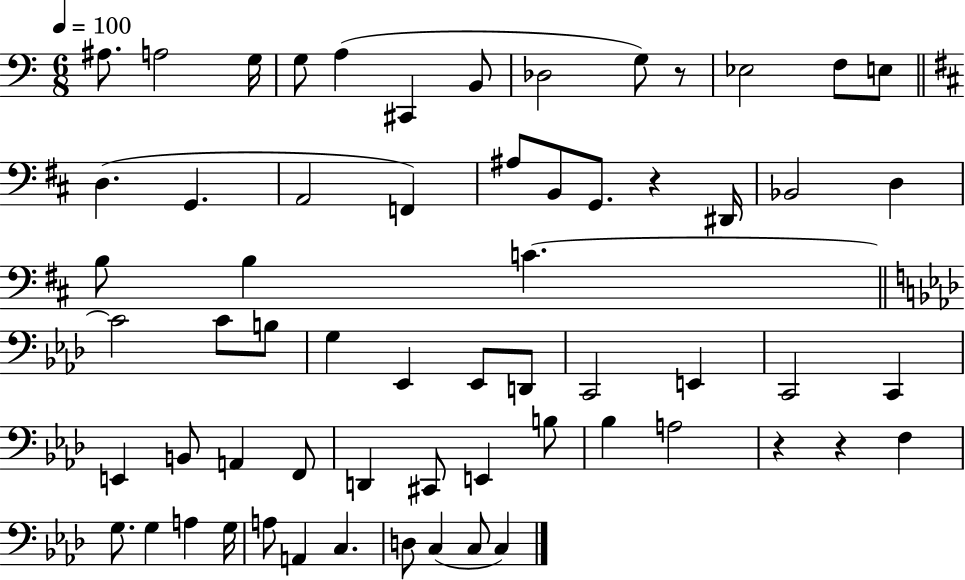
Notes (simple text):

A#3/e. A3/h G3/s G3/e A3/q C#2/q B2/e Db3/h G3/e R/e Eb3/h F3/e E3/e D3/q. G2/q. A2/h F2/q A#3/e B2/e G2/e. R/q D#2/s Bb2/h D3/q B3/e B3/q C4/q. C4/h C4/e B3/e G3/q Eb2/q Eb2/e D2/e C2/h E2/q C2/h C2/q E2/q B2/e A2/q F2/e D2/q C#2/e E2/q B3/e Bb3/q A3/h R/q R/q F3/q G3/e. G3/q A3/q G3/s A3/e A2/q C3/q. D3/e C3/q C3/e C3/q